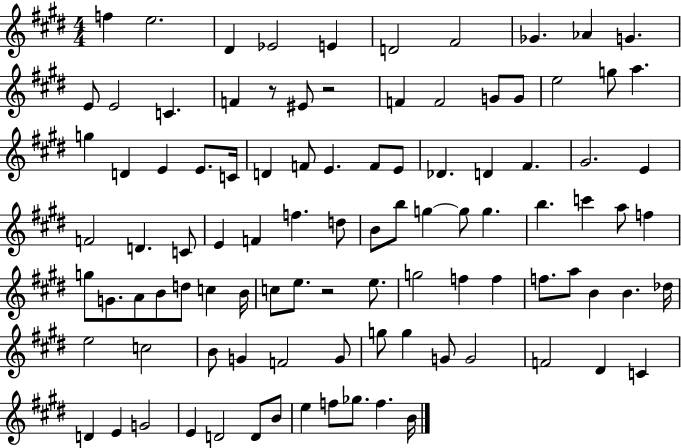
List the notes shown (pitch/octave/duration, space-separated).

F5/q E5/h. D#4/q Eb4/h E4/q D4/h F#4/h Gb4/q. Ab4/q G4/q. E4/e E4/h C4/q. F4/q R/e E#4/e R/h F4/q F4/h G4/e G4/e E5/h G5/e A5/q. G5/q D4/q E4/q E4/e. C4/s D4/q F4/e E4/q. F4/e E4/e Db4/q. D4/q F#4/q. G#4/h. E4/q F4/h D4/q. C4/e E4/q F4/q F5/q. D5/e B4/e B5/e G5/q G5/e G5/q. B5/q. C6/q A5/e F5/q G5/e G4/e. A4/e B4/e D5/e C5/q B4/s C5/e E5/e. R/h E5/e. G5/h F5/q F5/q F5/e. A5/e B4/q B4/q. Db5/s E5/h C5/h B4/e G4/q F4/h G4/e G5/e G5/q G4/e G4/h F4/h D#4/q C4/q D4/q E4/q G4/h E4/q D4/h D4/e B4/e E5/q F5/e Gb5/e. F5/q. B4/s